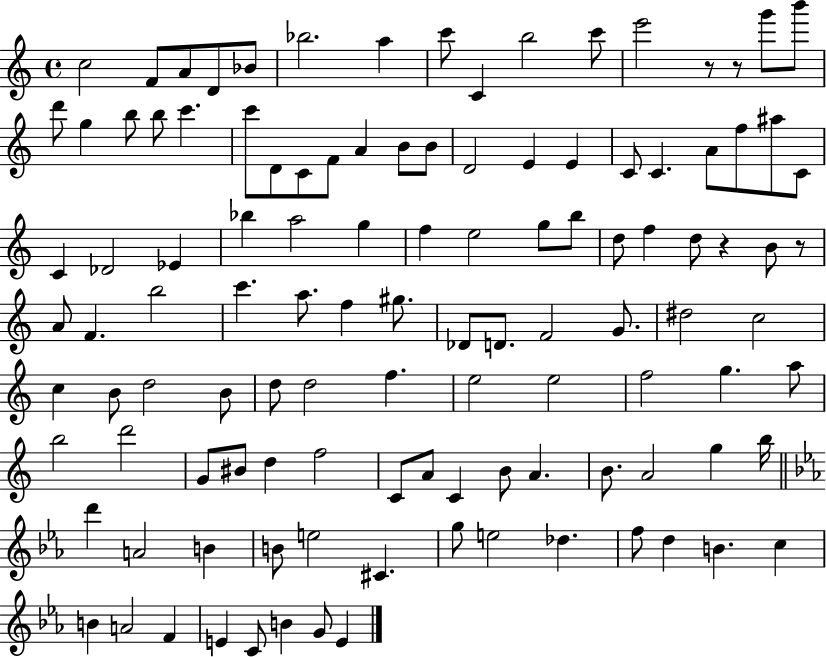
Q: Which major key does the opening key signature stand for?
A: C major